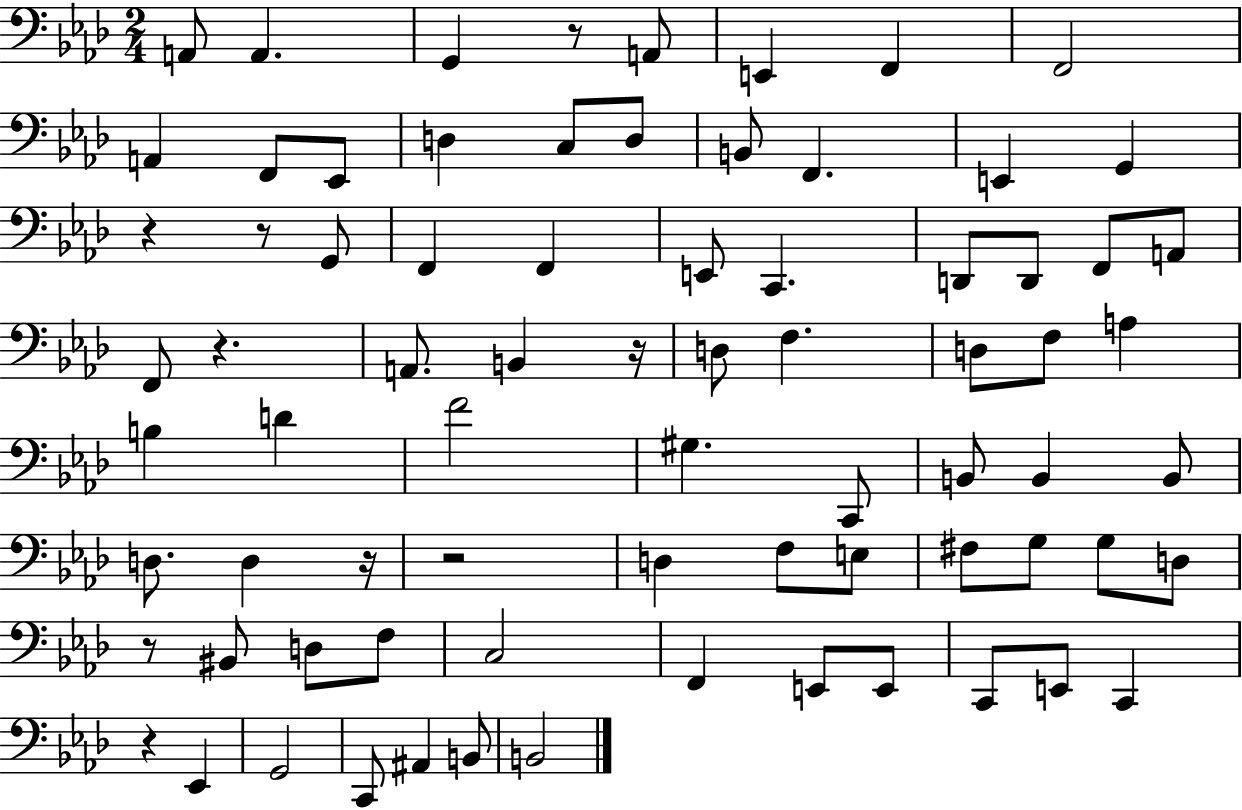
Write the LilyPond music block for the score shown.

{
  \clef bass
  \numericTimeSignature
  \time 2/4
  \key aes \major
  a,8 a,4. | g,4 r8 a,8 | e,4 f,4 | f,2 | \break a,4 f,8 ees,8 | d4 c8 d8 | b,8 f,4. | e,4 g,4 | \break r4 r8 g,8 | f,4 f,4 | e,8 c,4. | d,8 d,8 f,8 a,8 | \break f,8 r4. | a,8. b,4 r16 | d8 f4. | d8 f8 a4 | \break b4 d'4 | f'2 | gis4. c,8 | b,8 b,4 b,8 | \break d8. d4 r16 | r2 | d4 f8 e8 | fis8 g8 g8 d8 | \break r8 bis,8 d8 f8 | c2 | f,4 e,8 e,8 | c,8 e,8 c,4 | \break r4 ees,4 | g,2 | c,8 ais,4 b,8 | b,2 | \break \bar "|."
}